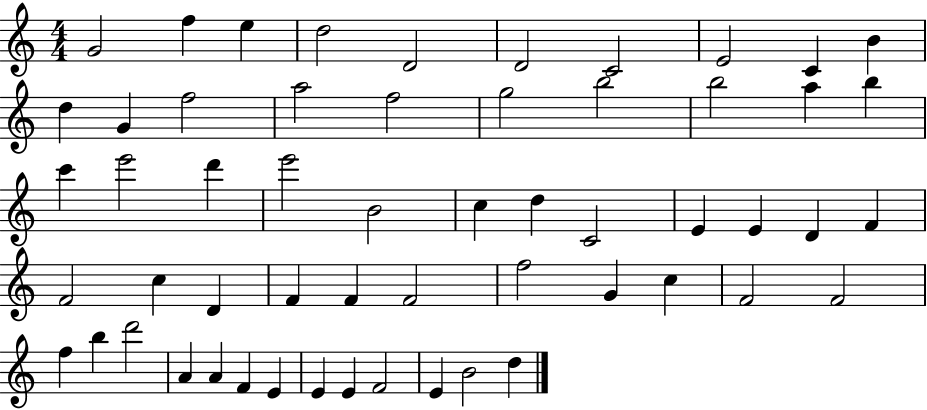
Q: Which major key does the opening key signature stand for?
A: C major